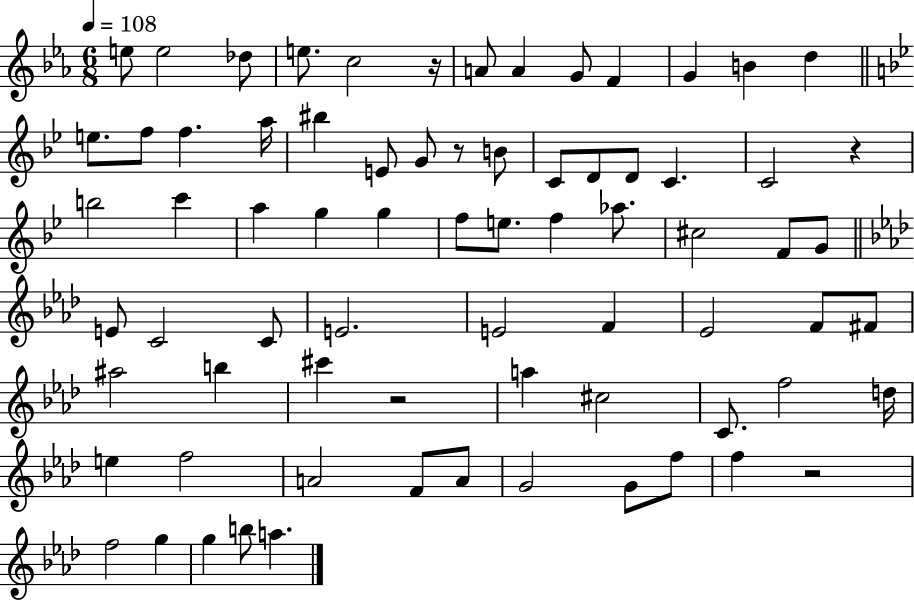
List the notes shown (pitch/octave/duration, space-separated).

E5/e E5/h Db5/e E5/e. C5/h R/s A4/e A4/q G4/e F4/q G4/q B4/q D5/q E5/e. F5/e F5/q. A5/s B#5/q E4/e G4/e R/e B4/e C4/e D4/e D4/e C4/q. C4/h R/q B5/h C6/q A5/q G5/q G5/q F5/e E5/e. F5/q Ab5/e. C#5/h F4/e G4/e E4/e C4/h C4/e E4/h. E4/h F4/q Eb4/h F4/e F#4/e A#5/h B5/q C#6/q R/h A5/q C#5/h C4/e. F5/h D5/s E5/q F5/h A4/h F4/e A4/e G4/h G4/e F5/e F5/q R/h F5/h G5/q G5/q B5/e A5/q.